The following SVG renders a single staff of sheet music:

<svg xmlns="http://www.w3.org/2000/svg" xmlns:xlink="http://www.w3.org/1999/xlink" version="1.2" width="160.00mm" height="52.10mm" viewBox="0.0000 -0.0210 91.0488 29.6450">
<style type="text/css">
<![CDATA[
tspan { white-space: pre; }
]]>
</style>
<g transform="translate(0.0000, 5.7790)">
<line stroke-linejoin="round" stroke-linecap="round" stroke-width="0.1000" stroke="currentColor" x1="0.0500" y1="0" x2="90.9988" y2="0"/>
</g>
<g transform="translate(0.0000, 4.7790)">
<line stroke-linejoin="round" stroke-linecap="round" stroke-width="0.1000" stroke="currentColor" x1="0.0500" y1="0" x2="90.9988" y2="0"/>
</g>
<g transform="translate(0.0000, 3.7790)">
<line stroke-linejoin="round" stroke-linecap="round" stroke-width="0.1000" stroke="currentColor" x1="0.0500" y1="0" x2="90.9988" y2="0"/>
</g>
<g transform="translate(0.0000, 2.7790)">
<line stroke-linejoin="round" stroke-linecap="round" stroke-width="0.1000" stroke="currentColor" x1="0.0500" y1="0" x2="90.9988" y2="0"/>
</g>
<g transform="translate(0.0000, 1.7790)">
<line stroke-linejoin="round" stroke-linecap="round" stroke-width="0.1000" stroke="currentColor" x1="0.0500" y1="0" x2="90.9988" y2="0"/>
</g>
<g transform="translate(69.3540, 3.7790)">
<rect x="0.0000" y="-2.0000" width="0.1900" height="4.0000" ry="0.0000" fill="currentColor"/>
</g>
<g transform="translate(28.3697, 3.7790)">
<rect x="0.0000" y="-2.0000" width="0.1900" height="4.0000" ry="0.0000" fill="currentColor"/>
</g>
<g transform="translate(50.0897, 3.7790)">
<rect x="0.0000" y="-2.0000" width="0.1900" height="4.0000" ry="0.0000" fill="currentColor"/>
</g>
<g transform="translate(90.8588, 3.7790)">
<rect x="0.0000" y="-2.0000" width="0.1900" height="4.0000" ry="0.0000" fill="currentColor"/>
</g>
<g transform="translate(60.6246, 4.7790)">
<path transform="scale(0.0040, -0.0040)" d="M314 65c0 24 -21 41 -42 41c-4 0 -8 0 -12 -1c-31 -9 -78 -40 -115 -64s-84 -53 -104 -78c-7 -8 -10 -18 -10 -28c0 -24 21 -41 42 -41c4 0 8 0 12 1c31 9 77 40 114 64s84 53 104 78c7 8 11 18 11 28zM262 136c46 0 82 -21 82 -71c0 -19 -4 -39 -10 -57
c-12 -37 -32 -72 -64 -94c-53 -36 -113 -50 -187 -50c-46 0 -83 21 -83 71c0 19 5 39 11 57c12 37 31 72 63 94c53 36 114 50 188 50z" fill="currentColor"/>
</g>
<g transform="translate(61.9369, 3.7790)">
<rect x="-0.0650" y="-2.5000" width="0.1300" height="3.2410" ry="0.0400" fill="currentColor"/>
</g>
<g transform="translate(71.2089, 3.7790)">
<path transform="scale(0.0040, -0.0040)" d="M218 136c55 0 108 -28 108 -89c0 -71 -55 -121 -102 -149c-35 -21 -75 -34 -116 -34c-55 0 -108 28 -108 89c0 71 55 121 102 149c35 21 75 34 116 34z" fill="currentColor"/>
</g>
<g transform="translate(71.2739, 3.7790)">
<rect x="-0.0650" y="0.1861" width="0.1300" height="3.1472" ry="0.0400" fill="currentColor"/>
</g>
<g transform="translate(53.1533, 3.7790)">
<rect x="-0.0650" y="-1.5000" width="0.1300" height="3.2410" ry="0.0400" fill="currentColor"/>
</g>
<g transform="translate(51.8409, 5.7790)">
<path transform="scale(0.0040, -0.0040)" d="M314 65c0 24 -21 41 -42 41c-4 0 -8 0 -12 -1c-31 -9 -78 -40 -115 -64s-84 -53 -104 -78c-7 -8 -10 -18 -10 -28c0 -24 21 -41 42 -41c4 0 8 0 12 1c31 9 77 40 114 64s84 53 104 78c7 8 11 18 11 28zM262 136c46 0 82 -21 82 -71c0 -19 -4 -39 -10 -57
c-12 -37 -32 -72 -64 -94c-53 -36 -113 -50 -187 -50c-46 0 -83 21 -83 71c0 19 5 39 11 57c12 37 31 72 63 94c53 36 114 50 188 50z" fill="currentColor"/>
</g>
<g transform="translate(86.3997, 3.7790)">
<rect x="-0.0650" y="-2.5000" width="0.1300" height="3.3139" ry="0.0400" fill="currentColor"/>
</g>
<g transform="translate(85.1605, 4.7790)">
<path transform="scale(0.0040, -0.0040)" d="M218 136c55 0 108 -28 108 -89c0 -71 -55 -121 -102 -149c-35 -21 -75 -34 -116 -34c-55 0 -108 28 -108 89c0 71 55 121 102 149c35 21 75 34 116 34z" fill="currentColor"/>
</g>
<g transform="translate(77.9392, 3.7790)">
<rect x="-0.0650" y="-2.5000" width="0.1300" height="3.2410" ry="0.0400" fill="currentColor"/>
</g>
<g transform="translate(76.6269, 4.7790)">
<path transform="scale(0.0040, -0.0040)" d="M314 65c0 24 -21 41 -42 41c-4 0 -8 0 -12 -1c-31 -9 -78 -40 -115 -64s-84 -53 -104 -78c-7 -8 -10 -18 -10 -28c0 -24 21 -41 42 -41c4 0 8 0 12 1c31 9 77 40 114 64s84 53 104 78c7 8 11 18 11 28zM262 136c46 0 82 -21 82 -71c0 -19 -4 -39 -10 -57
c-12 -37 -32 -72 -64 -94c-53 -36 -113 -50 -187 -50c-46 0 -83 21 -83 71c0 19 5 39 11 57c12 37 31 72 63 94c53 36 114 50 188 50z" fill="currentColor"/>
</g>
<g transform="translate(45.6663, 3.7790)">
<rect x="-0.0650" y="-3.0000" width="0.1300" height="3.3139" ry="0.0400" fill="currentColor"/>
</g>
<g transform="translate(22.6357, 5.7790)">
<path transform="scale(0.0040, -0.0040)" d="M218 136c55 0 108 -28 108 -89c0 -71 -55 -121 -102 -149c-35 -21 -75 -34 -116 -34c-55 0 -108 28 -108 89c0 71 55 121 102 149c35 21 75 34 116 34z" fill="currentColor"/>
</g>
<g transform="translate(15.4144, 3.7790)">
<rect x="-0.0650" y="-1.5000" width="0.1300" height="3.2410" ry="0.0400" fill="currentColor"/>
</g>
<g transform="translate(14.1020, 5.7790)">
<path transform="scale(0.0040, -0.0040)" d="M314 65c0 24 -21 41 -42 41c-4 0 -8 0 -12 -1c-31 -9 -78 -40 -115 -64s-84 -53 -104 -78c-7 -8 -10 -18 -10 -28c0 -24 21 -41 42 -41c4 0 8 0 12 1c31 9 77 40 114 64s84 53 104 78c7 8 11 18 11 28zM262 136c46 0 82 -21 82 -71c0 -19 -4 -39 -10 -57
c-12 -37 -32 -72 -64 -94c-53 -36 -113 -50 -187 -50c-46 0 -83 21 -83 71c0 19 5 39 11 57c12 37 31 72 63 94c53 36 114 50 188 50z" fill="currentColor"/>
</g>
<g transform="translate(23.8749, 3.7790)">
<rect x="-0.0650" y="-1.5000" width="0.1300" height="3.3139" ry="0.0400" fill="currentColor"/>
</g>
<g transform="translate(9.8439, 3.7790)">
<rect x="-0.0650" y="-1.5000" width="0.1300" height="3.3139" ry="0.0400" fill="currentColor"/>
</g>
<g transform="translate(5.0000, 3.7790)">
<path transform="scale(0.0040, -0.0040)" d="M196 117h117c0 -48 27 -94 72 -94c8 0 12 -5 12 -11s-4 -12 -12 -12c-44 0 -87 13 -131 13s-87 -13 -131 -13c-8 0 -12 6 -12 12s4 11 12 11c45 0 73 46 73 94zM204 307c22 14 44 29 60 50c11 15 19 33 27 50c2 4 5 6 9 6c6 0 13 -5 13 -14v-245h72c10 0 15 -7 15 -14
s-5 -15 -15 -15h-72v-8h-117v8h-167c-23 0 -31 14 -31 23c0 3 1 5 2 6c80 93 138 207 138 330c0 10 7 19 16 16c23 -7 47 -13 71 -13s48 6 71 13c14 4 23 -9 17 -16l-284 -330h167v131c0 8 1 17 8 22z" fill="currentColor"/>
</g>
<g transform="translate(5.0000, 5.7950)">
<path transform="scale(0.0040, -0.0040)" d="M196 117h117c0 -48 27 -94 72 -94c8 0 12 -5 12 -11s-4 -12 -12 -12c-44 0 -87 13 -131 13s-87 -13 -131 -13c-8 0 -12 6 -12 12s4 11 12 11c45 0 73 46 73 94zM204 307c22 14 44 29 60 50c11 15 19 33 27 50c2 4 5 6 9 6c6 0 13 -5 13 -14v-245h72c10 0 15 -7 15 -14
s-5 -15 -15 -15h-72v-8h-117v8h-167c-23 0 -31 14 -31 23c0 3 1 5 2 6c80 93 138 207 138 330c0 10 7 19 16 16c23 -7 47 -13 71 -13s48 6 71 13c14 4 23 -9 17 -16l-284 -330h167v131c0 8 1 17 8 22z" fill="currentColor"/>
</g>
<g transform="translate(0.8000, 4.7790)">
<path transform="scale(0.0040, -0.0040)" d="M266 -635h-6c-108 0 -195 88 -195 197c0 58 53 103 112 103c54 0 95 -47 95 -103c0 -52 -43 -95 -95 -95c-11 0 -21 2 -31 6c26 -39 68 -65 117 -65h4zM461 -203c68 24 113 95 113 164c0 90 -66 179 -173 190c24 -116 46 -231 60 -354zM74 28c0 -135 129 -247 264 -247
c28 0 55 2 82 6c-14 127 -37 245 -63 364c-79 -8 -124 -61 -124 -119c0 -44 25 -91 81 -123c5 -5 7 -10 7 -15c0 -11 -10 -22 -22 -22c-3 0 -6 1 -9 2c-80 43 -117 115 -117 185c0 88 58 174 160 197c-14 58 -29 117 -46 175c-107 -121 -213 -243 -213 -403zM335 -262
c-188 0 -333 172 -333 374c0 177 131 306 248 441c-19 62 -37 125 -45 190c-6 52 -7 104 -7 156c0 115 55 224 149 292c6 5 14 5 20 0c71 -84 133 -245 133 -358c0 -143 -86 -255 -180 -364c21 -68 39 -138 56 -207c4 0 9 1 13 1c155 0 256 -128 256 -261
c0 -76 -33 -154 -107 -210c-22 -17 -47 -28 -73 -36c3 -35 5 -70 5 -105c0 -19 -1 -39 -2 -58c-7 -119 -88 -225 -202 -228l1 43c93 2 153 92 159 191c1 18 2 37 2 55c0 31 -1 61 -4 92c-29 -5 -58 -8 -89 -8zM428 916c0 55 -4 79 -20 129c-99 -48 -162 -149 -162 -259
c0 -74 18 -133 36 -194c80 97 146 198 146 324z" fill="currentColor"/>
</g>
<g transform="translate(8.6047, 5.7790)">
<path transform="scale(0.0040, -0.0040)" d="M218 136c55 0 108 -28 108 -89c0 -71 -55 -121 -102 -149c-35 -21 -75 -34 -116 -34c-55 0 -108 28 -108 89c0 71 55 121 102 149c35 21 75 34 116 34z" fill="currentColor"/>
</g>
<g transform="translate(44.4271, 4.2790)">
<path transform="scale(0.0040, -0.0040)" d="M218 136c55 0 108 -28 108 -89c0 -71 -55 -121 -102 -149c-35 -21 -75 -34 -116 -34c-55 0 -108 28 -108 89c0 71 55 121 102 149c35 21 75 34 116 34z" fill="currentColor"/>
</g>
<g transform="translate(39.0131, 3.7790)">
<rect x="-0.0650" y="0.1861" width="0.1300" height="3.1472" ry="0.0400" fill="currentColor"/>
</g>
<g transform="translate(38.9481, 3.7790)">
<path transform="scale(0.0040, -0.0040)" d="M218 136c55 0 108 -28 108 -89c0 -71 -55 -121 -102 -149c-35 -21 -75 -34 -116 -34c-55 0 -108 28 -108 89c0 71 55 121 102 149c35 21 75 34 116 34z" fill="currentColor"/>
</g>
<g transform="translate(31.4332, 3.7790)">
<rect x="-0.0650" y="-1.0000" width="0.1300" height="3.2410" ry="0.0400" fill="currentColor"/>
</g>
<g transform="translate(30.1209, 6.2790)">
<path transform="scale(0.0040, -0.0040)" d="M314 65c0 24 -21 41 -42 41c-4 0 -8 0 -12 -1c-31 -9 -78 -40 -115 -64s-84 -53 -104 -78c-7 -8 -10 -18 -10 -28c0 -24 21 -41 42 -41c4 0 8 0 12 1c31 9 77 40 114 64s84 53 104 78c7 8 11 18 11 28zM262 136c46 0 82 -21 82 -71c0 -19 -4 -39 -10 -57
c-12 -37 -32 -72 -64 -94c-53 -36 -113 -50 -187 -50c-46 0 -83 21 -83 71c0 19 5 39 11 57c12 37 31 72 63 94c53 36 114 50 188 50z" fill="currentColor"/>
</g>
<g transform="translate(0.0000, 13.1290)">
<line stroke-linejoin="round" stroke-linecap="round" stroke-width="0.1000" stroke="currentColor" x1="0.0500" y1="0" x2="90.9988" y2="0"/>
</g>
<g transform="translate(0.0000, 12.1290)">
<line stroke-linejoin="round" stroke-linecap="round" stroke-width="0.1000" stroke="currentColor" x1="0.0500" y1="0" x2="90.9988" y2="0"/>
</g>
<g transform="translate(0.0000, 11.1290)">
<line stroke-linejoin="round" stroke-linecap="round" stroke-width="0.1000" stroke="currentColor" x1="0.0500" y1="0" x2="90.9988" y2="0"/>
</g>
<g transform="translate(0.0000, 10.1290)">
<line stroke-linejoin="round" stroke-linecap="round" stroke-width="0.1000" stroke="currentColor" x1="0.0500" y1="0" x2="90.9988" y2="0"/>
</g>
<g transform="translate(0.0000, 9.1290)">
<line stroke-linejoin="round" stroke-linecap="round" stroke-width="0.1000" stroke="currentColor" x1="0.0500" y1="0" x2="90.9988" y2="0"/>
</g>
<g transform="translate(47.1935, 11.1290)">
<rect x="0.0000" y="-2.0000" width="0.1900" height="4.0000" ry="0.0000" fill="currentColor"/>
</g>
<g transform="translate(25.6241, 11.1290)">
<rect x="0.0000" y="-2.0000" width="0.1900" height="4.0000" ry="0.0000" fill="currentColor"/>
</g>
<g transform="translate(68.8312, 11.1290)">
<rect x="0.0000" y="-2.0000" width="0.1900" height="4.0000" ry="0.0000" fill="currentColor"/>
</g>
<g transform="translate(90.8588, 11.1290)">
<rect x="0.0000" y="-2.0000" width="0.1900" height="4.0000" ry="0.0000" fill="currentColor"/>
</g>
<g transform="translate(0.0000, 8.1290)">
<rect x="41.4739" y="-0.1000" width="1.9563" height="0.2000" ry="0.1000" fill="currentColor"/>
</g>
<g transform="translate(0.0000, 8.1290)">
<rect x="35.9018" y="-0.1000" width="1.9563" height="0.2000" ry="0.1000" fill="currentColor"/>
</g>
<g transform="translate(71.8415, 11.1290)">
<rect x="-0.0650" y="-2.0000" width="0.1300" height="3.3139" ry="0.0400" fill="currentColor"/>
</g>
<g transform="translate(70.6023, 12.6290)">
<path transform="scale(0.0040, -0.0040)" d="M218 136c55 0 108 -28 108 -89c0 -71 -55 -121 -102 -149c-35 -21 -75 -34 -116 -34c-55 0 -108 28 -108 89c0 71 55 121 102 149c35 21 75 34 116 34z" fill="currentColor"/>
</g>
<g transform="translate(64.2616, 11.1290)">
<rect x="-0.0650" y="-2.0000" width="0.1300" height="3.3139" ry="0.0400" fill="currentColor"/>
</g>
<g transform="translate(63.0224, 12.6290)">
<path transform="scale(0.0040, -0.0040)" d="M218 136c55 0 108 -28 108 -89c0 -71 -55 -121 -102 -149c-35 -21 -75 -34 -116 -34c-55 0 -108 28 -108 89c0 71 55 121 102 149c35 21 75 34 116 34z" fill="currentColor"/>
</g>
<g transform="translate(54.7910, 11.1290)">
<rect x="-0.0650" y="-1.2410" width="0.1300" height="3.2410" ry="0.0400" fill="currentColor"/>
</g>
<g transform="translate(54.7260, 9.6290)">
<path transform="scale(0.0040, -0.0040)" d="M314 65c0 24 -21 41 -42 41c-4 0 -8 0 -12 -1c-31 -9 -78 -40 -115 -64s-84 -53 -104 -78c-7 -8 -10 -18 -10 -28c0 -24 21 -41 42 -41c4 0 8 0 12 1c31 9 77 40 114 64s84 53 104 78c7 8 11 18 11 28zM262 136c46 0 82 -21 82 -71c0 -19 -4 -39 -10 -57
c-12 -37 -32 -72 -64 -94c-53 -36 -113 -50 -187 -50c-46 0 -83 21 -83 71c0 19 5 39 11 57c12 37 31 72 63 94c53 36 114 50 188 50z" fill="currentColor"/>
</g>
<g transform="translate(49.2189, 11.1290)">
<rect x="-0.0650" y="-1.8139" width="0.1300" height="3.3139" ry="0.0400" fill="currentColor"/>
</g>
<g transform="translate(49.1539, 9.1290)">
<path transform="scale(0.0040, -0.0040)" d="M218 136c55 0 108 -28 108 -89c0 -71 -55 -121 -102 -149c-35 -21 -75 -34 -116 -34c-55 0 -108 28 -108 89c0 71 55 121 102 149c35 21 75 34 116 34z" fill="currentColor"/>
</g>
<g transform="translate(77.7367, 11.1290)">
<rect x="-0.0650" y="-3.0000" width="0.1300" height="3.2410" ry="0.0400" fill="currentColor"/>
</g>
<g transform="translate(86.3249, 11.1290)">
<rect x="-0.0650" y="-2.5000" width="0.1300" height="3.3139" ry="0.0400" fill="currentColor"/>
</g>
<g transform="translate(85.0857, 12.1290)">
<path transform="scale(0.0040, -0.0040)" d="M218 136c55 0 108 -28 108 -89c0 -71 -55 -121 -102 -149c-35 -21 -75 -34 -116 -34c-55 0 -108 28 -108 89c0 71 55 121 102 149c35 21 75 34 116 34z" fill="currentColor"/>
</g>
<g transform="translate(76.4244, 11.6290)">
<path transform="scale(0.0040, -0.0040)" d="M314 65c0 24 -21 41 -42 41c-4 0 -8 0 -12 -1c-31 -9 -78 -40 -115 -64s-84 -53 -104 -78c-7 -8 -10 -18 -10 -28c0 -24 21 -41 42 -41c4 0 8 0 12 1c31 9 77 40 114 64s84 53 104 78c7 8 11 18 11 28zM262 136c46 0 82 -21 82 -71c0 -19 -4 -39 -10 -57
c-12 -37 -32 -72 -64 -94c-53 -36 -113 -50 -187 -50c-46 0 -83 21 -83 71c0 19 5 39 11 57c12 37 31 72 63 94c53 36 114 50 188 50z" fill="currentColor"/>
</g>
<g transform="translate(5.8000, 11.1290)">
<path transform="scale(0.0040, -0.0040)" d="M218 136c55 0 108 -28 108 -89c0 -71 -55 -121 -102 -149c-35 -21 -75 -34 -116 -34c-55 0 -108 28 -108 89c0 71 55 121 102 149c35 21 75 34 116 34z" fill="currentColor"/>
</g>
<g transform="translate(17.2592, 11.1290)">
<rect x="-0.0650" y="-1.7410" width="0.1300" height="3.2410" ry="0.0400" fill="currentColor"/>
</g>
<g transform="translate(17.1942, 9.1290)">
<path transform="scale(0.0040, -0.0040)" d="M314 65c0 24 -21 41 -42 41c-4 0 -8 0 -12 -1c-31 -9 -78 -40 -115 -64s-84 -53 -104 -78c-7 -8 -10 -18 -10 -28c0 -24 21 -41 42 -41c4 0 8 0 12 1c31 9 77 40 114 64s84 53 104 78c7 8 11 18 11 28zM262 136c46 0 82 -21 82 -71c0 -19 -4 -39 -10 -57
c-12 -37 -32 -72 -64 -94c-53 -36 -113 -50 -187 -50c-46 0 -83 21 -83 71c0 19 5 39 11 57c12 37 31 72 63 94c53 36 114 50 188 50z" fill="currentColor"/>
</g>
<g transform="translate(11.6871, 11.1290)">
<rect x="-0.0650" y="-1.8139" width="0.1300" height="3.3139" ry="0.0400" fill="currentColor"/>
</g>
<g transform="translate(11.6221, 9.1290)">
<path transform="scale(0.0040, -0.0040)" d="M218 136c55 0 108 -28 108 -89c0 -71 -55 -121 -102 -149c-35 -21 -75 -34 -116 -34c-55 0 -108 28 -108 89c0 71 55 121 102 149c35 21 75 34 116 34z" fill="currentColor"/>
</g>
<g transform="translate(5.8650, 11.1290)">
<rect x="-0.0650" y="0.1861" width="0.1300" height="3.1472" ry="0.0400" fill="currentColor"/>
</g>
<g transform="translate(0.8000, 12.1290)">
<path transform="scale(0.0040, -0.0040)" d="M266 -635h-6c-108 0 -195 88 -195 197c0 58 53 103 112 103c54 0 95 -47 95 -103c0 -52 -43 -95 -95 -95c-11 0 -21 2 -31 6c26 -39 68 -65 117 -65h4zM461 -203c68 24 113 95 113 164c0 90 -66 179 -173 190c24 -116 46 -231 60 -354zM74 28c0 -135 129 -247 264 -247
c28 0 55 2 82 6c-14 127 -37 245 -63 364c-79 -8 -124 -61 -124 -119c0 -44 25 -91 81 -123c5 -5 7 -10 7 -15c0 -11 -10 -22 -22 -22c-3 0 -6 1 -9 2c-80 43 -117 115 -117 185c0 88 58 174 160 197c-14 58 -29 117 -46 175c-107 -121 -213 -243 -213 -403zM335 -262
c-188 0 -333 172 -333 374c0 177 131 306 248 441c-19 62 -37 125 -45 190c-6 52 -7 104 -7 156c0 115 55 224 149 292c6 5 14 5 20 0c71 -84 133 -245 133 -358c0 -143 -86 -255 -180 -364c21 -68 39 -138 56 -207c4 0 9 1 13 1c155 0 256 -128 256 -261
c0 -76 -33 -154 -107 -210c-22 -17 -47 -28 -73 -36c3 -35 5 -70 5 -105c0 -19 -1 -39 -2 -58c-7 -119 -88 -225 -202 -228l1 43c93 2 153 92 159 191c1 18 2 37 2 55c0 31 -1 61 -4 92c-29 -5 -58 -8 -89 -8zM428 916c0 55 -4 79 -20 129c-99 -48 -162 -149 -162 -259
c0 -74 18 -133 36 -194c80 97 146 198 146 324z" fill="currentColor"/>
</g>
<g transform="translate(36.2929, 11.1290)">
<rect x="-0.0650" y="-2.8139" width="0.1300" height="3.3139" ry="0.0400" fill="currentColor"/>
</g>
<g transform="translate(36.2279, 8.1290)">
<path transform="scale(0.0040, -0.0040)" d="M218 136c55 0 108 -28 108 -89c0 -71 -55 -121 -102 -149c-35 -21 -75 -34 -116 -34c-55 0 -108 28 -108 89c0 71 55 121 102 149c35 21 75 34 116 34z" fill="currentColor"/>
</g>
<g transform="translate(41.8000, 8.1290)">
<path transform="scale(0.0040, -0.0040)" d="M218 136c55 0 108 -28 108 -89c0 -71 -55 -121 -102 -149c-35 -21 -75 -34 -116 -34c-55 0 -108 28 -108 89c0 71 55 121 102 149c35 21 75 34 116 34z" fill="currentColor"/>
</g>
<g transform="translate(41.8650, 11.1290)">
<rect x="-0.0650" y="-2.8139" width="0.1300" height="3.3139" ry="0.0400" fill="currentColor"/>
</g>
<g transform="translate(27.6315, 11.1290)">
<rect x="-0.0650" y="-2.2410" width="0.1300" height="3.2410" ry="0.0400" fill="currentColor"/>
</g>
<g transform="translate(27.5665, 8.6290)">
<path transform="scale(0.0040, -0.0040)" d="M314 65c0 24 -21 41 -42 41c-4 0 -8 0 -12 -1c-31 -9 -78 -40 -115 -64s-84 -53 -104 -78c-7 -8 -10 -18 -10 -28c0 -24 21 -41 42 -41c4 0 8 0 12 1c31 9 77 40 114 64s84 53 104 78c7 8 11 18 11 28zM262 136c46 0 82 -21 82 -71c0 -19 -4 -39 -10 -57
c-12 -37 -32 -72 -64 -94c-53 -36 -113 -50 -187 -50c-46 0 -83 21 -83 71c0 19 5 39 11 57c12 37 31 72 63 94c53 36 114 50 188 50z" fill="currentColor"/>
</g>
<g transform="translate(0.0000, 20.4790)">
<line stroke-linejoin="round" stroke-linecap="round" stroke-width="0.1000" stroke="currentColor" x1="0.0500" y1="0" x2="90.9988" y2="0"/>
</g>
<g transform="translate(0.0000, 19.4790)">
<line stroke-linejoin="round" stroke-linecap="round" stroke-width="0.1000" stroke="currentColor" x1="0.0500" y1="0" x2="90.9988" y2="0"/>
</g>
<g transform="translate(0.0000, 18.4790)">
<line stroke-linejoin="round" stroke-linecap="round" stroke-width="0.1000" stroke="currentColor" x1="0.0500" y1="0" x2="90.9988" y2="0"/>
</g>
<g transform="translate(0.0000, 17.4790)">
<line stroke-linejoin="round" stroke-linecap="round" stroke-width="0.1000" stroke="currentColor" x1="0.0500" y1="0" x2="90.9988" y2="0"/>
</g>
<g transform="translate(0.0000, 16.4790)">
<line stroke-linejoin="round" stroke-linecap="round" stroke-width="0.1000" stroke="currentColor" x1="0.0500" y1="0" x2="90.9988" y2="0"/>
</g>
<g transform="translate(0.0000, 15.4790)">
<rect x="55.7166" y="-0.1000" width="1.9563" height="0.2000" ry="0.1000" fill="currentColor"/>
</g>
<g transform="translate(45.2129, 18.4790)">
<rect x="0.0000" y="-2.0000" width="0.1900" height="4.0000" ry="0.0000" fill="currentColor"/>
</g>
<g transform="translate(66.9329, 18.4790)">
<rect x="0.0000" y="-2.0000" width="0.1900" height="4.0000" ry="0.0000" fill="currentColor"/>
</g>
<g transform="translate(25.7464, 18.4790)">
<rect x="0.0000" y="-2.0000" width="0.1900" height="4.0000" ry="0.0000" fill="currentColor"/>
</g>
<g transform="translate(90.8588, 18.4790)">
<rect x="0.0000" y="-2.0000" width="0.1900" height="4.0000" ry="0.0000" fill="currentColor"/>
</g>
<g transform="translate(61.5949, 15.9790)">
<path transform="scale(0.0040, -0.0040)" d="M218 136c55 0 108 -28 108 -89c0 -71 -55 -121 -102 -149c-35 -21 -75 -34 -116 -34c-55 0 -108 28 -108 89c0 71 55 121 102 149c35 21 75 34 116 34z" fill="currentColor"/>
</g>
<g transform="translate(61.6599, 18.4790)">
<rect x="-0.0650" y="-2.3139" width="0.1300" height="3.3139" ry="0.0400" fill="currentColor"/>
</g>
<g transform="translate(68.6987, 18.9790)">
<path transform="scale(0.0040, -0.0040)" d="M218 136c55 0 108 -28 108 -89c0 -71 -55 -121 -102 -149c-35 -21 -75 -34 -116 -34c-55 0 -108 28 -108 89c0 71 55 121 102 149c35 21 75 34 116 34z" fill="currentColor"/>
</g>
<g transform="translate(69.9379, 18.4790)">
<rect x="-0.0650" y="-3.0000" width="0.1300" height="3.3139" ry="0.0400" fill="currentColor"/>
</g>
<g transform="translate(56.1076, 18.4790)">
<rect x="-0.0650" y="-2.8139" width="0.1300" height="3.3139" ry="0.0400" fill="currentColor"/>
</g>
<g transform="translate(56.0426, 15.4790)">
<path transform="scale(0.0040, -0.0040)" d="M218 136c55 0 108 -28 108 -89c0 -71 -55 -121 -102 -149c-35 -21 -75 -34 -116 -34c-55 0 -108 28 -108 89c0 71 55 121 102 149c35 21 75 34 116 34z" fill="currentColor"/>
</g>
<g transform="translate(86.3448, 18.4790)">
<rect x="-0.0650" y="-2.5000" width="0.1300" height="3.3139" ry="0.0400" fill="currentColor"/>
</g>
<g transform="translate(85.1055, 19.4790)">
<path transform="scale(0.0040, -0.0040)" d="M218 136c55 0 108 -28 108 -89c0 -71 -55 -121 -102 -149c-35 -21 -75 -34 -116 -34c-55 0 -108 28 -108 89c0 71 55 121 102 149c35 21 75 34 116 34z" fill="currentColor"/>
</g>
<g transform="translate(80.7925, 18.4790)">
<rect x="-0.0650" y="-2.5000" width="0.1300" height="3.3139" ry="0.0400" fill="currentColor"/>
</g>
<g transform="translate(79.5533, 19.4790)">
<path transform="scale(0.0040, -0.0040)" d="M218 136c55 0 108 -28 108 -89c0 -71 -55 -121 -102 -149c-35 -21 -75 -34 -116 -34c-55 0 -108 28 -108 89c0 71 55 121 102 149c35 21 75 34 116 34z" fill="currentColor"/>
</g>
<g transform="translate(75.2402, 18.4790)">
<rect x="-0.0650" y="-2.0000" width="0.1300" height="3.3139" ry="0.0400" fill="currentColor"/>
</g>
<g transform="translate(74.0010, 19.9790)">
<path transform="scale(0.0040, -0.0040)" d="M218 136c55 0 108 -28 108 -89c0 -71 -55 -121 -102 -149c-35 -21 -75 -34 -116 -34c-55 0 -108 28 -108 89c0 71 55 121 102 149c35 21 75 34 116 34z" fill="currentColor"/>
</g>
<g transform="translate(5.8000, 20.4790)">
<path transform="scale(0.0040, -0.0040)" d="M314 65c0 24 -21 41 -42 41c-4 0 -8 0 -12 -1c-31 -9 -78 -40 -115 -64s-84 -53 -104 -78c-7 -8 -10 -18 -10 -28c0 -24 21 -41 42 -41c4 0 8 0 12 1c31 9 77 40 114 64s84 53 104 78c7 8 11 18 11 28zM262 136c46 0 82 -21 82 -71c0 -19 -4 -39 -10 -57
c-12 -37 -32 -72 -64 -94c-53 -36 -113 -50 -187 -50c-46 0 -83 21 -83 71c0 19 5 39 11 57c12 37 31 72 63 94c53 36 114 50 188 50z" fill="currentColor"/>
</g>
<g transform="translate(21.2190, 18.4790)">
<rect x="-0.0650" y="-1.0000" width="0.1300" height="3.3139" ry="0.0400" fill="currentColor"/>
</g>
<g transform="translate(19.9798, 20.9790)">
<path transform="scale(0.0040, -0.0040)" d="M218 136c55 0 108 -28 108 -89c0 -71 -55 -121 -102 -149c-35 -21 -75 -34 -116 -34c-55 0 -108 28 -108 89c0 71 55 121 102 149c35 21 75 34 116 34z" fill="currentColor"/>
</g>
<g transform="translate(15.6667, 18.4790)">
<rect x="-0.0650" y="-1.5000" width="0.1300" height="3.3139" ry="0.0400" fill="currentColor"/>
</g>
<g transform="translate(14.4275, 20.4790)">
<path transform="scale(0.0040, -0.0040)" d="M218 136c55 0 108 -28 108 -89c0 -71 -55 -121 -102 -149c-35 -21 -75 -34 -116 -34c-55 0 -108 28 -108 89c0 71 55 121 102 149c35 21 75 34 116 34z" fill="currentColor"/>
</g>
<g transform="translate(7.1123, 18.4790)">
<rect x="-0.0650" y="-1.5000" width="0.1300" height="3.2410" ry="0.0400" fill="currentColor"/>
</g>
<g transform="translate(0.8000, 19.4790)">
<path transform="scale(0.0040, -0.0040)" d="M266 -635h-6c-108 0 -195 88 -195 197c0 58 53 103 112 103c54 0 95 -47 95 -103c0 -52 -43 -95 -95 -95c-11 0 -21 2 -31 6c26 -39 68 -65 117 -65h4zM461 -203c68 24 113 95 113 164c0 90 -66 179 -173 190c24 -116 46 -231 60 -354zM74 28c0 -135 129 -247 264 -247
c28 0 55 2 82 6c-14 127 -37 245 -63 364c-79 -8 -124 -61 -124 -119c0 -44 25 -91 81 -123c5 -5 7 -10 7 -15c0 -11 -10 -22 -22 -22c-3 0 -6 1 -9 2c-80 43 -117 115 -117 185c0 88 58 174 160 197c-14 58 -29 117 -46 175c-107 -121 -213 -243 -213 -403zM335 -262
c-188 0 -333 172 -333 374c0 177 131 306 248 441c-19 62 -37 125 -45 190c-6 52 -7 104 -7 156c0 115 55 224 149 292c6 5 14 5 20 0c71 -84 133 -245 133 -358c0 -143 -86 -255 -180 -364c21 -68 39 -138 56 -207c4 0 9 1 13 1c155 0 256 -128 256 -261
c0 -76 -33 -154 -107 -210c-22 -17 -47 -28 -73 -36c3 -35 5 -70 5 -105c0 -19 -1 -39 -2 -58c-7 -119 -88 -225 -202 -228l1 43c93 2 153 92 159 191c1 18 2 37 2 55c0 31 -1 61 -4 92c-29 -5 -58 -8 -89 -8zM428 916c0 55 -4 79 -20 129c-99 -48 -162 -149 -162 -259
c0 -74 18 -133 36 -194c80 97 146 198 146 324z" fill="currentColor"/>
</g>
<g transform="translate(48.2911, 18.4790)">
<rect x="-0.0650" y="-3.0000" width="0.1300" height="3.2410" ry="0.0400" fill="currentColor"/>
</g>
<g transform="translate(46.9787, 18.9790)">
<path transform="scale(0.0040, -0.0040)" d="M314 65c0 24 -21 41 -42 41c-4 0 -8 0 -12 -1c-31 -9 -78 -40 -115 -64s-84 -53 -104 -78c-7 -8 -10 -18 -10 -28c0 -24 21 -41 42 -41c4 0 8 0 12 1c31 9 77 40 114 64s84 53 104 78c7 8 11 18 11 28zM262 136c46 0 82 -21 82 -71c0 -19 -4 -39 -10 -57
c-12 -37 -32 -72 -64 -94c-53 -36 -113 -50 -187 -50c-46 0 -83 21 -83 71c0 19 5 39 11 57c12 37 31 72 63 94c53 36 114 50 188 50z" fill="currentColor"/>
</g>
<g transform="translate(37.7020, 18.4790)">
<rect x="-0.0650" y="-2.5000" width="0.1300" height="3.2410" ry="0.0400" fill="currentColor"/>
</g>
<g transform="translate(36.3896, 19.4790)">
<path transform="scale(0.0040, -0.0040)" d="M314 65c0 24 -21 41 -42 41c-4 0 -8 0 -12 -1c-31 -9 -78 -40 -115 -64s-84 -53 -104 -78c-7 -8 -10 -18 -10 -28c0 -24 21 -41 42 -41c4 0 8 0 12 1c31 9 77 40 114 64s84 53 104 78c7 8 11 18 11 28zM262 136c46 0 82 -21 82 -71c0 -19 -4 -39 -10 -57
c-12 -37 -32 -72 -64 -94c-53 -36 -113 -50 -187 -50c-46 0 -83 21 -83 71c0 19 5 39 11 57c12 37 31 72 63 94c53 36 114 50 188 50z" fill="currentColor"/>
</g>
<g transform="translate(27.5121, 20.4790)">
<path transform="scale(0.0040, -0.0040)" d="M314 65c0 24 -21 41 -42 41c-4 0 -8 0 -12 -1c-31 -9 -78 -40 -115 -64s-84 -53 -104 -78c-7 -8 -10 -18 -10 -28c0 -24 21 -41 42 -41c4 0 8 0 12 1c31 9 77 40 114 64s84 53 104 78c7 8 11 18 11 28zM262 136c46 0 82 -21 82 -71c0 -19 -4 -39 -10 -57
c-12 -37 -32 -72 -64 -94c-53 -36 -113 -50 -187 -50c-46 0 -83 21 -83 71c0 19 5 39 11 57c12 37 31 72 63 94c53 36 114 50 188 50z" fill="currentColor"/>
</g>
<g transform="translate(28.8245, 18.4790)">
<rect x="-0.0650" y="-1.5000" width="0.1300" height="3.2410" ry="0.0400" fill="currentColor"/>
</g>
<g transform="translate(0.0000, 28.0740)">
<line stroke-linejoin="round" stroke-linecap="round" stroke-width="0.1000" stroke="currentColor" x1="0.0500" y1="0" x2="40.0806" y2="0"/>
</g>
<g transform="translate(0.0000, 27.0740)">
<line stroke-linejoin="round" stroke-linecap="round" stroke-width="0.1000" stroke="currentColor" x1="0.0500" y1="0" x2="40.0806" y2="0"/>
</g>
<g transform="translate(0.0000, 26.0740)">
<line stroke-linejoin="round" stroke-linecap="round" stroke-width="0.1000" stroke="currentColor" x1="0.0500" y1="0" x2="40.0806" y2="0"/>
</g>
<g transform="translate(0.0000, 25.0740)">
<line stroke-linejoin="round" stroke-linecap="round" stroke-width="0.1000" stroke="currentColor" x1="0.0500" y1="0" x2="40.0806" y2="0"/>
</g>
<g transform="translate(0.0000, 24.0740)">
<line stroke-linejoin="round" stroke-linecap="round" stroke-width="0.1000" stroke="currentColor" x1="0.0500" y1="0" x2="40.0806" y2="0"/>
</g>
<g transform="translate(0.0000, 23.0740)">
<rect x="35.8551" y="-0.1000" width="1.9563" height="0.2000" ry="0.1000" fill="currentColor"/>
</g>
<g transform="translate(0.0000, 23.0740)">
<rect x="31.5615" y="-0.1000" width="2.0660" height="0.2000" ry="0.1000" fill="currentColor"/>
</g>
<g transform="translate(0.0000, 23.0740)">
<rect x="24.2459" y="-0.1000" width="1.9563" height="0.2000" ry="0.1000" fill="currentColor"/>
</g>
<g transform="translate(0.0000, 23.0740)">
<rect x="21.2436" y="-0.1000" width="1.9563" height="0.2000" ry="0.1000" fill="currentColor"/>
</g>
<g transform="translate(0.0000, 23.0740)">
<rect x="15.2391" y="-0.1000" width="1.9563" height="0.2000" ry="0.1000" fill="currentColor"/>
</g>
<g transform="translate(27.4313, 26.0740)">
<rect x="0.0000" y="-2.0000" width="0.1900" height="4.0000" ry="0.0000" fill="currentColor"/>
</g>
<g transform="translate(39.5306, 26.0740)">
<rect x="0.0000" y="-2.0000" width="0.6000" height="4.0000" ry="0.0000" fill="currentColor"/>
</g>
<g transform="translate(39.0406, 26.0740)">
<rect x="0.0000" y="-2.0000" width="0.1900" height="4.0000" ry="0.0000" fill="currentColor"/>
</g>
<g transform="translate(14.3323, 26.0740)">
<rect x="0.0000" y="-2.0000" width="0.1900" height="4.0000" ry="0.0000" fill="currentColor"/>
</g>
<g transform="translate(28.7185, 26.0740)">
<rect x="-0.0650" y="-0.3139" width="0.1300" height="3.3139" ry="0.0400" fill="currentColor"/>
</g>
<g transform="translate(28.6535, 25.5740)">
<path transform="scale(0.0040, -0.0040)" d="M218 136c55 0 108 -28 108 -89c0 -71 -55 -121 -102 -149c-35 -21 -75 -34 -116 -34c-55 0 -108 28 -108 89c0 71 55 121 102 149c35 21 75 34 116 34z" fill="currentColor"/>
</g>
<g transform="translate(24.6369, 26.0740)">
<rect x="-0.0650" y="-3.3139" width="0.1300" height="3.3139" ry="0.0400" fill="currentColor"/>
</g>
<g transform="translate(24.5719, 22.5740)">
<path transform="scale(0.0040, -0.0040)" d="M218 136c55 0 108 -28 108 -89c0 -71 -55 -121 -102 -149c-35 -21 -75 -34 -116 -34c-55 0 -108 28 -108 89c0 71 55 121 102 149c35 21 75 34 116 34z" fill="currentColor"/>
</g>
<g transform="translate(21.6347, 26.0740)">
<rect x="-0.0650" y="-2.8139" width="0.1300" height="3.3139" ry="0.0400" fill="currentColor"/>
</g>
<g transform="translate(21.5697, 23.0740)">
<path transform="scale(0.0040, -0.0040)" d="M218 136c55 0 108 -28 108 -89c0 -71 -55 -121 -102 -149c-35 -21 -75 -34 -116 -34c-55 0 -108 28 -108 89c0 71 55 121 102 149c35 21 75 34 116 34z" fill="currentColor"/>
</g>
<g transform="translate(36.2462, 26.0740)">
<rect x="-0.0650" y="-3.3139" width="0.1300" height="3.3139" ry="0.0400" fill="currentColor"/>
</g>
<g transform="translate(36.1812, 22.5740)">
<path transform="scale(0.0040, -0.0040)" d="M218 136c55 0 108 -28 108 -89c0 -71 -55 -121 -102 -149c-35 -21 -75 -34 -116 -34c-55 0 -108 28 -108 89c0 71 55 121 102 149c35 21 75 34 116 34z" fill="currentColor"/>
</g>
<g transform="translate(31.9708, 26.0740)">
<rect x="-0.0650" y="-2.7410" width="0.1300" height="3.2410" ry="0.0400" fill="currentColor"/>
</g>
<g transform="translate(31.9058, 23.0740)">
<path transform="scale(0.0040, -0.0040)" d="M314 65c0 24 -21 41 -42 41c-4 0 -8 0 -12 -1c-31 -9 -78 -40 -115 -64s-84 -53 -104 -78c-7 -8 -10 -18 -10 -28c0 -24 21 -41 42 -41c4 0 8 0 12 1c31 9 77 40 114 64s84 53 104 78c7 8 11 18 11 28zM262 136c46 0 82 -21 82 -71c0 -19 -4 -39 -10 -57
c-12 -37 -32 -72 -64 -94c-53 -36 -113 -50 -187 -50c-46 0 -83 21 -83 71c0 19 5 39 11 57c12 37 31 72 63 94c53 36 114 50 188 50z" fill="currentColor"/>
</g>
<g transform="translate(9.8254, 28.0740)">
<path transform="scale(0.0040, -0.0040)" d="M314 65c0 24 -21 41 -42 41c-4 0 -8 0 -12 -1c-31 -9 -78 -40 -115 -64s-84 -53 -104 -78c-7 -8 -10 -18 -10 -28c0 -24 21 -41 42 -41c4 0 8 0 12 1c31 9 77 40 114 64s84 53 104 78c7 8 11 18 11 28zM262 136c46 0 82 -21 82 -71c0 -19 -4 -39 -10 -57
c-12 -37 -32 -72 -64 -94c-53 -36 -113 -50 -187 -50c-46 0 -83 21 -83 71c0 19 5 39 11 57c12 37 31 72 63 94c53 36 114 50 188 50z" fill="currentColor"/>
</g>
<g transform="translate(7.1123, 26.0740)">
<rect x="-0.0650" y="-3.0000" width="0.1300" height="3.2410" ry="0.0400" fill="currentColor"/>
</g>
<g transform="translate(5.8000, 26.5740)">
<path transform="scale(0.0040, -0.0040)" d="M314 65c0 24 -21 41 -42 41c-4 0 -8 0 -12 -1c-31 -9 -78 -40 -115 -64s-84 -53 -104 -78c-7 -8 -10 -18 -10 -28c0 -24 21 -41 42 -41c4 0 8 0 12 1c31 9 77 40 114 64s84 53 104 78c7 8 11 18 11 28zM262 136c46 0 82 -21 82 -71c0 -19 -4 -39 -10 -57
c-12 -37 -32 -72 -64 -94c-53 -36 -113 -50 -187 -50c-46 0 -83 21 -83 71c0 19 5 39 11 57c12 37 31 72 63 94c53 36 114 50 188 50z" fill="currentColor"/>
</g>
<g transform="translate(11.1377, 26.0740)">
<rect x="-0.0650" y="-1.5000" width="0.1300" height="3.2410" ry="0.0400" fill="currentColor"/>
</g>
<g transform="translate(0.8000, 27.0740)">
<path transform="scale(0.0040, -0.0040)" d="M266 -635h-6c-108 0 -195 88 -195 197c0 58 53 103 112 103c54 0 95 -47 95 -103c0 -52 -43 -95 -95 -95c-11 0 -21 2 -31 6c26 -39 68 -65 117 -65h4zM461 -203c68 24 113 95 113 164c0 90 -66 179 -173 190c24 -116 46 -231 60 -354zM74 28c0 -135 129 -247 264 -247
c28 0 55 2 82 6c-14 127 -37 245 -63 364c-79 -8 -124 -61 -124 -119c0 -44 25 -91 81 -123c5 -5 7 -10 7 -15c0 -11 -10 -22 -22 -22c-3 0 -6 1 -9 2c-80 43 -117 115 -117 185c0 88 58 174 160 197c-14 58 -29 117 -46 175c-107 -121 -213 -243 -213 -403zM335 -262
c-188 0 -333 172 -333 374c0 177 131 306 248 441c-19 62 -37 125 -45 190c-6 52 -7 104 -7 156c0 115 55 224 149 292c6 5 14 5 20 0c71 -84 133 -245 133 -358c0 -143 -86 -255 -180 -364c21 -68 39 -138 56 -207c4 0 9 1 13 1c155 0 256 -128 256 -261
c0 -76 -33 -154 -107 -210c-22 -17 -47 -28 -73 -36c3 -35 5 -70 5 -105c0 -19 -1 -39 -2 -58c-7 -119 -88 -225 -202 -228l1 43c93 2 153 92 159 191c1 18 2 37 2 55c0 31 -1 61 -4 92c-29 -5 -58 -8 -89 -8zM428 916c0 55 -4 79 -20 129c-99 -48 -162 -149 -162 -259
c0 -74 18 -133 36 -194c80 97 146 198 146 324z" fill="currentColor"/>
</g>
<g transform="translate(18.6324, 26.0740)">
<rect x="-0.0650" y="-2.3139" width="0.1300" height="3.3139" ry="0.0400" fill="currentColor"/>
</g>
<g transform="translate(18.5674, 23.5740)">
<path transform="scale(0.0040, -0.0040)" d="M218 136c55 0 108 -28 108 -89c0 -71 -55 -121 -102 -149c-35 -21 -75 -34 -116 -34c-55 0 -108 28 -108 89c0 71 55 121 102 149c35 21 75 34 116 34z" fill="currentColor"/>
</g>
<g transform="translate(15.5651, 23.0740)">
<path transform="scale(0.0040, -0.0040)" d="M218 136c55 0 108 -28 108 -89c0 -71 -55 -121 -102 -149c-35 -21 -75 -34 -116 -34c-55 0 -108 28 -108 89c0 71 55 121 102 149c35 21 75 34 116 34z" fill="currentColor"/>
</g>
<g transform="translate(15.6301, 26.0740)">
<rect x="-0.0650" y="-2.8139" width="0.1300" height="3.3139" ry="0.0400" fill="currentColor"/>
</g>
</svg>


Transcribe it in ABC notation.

X:1
T:
M:4/4
L:1/8
K:C
E2 E4 E2 | D4 B2 A2 | E4 G4 | B2 G4 G2 |
B2 f2 f4 | g4 a2 a2 | f2 e4 F2 | F2 A4 G2 |
E4 E2 D2 | E4 G4 | A4 a2 g2 | A2 F2 G2 G2 |
A4 E4 | a2 g2 a2 b2 | c2 a4 b2 |]